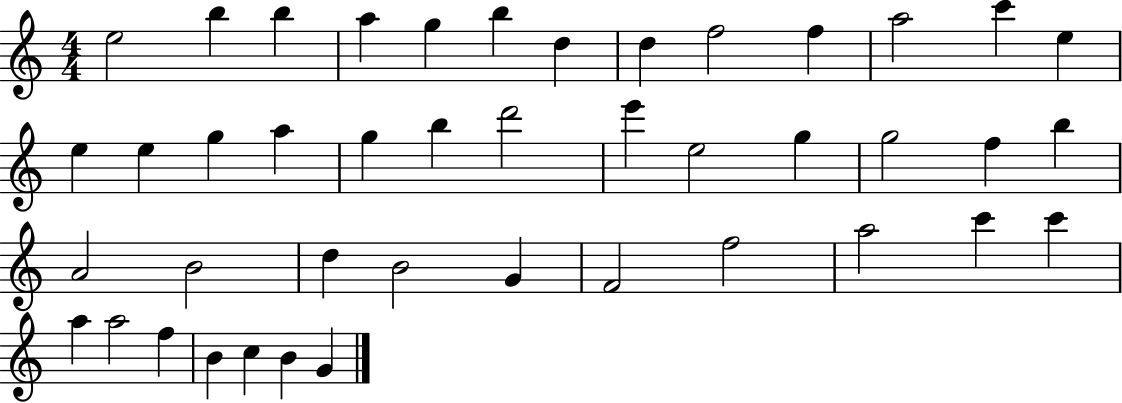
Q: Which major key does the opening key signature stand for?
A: C major